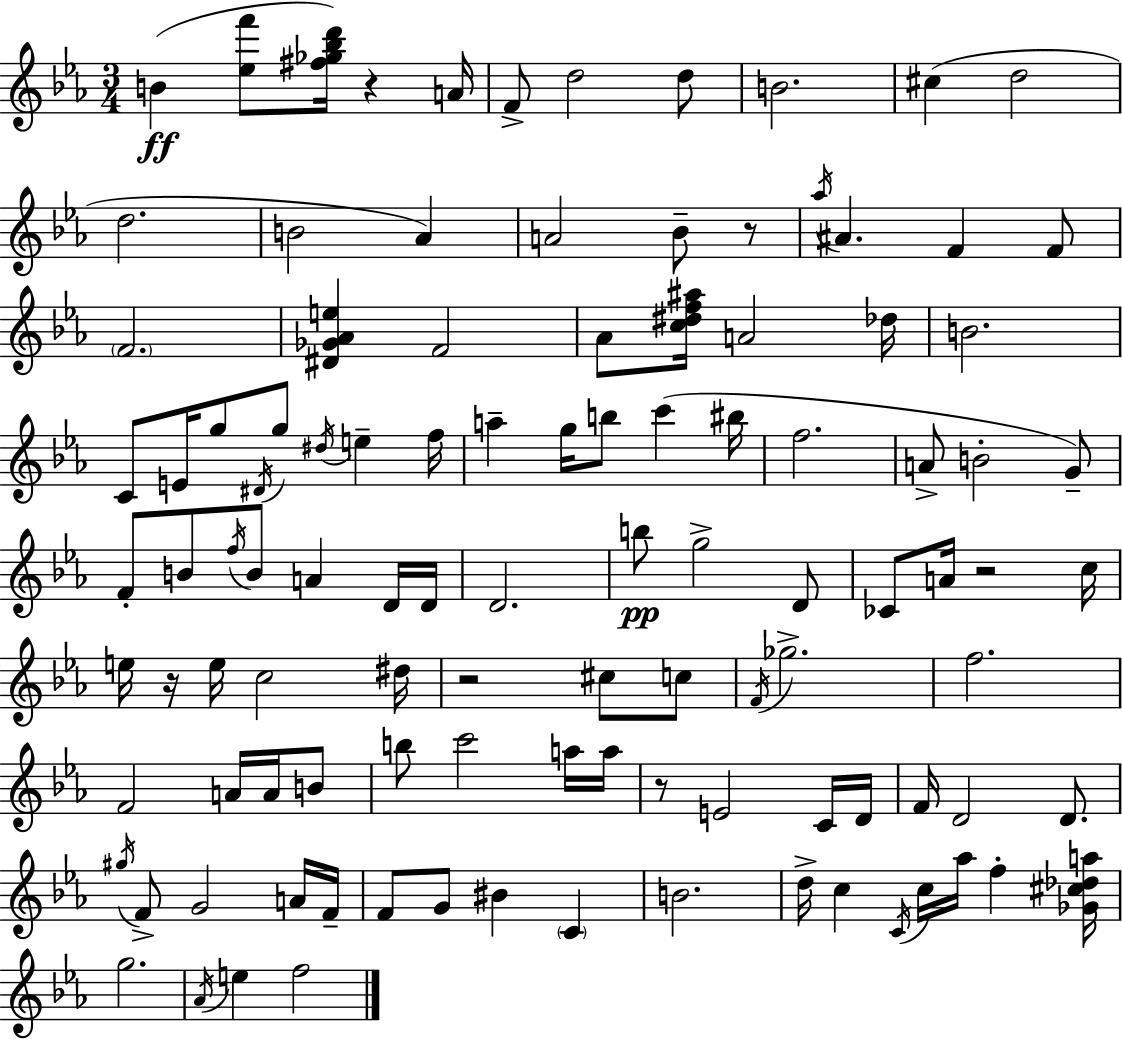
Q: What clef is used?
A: treble